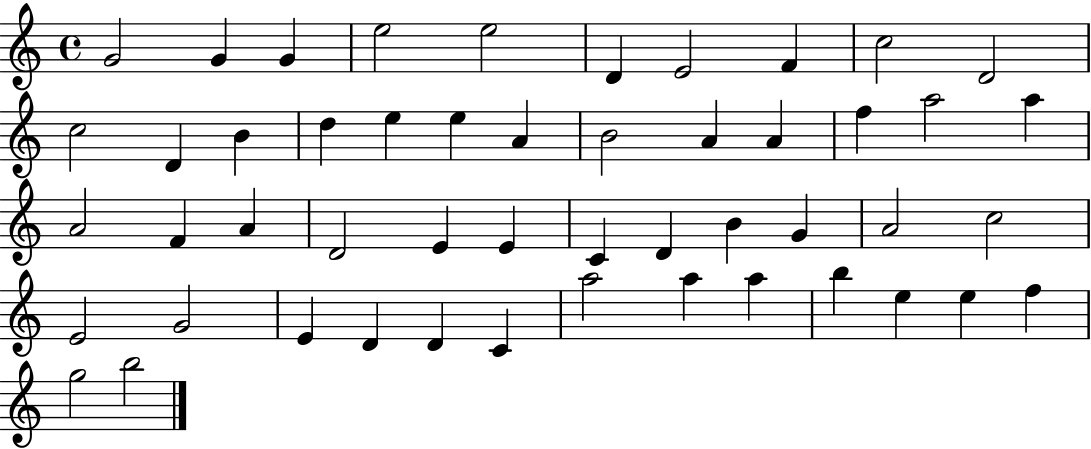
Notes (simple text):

G4/h G4/q G4/q E5/h E5/h D4/q E4/h F4/q C5/h D4/h C5/h D4/q B4/q D5/q E5/q E5/q A4/q B4/h A4/q A4/q F5/q A5/h A5/q A4/h F4/q A4/q D4/h E4/q E4/q C4/q D4/q B4/q G4/q A4/h C5/h E4/h G4/h E4/q D4/q D4/q C4/q A5/h A5/q A5/q B5/q E5/q E5/q F5/q G5/h B5/h